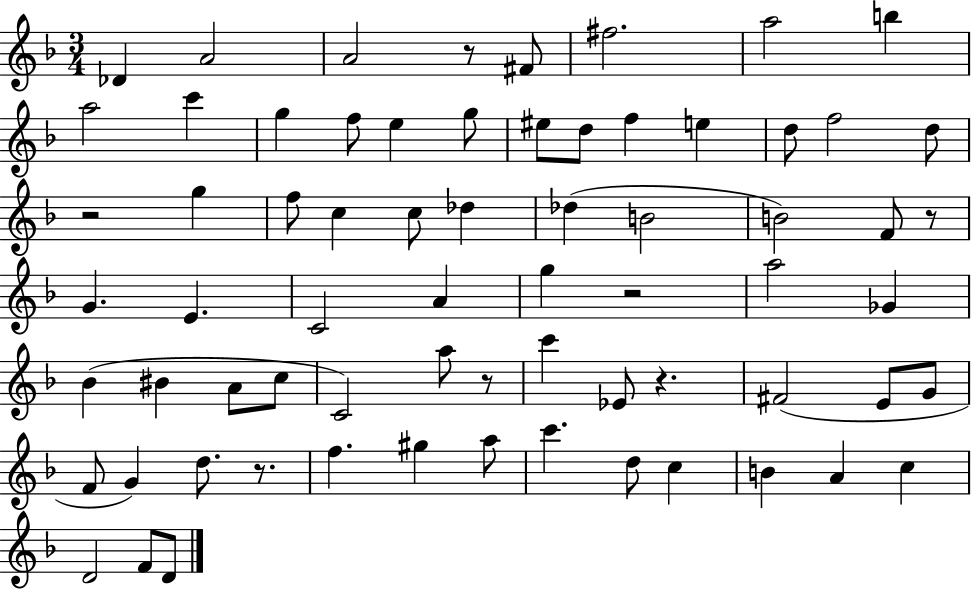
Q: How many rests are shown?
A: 7